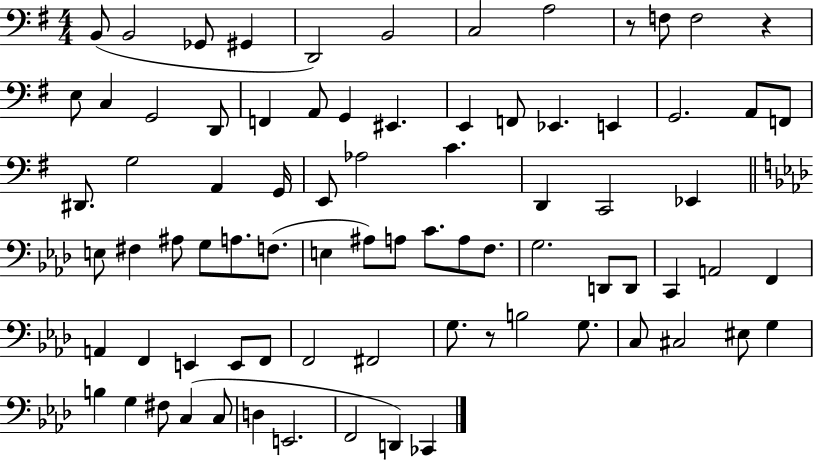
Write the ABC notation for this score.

X:1
T:
M:4/4
L:1/8
K:G clef=bass
(B,, B,,4 _G,, ^G,,2 | D,,4) B,,4 | C,4 A,4 | z =F, =F,4 z2 |
E, C,2 G,,4 D,, | =F,,2 A,, G,,2 ^E,,3 | E,,2 =F,, _E,,3 =E,,2 | G,,6 A,, =F,, |
^D,,3/2 G,4 A,,2 G,,/2 | E,, _A,4 C3 | D,,2 C,,4 _E,,2 ||
K:Fm clef=bass
=E, ^F,2 ^A, G, =A,3/2 (=F,3/2 | =E,2 ^A,) =A, C3/2 =A, F,3/2 | G,6 =D,, =D,, | C,,2 =A,,4 F,,2 |
=A,,2 F,,2 =E,,2 =E,, F,, | F,,4 ^F,,4 | G,3/2 z =B,4 G,3/2 | C, ^C,4 ^E, G,2 |
=B,2 G,2 ^F, (C,2 C, | =D,2 =E,,6 | F,,4 =D,,2) _C,,2 |]